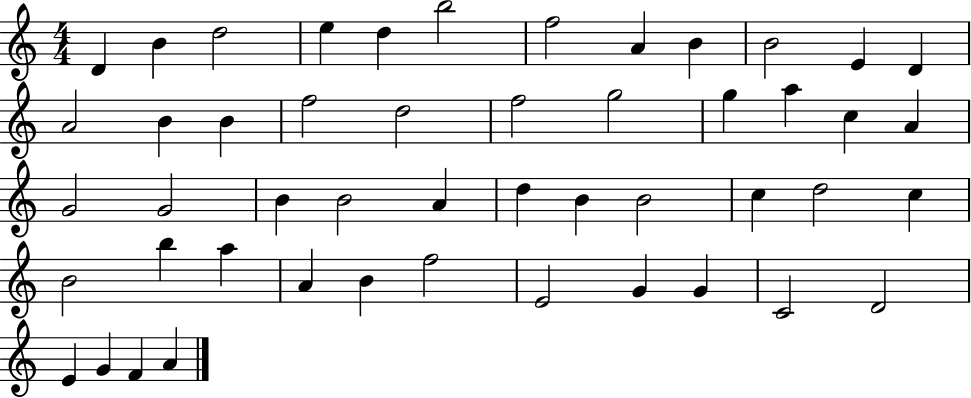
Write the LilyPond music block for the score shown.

{
  \clef treble
  \numericTimeSignature
  \time 4/4
  \key c \major
  d'4 b'4 d''2 | e''4 d''4 b''2 | f''2 a'4 b'4 | b'2 e'4 d'4 | \break a'2 b'4 b'4 | f''2 d''2 | f''2 g''2 | g''4 a''4 c''4 a'4 | \break g'2 g'2 | b'4 b'2 a'4 | d''4 b'4 b'2 | c''4 d''2 c''4 | \break b'2 b''4 a''4 | a'4 b'4 f''2 | e'2 g'4 g'4 | c'2 d'2 | \break e'4 g'4 f'4 a'4 | \bar "|."
}